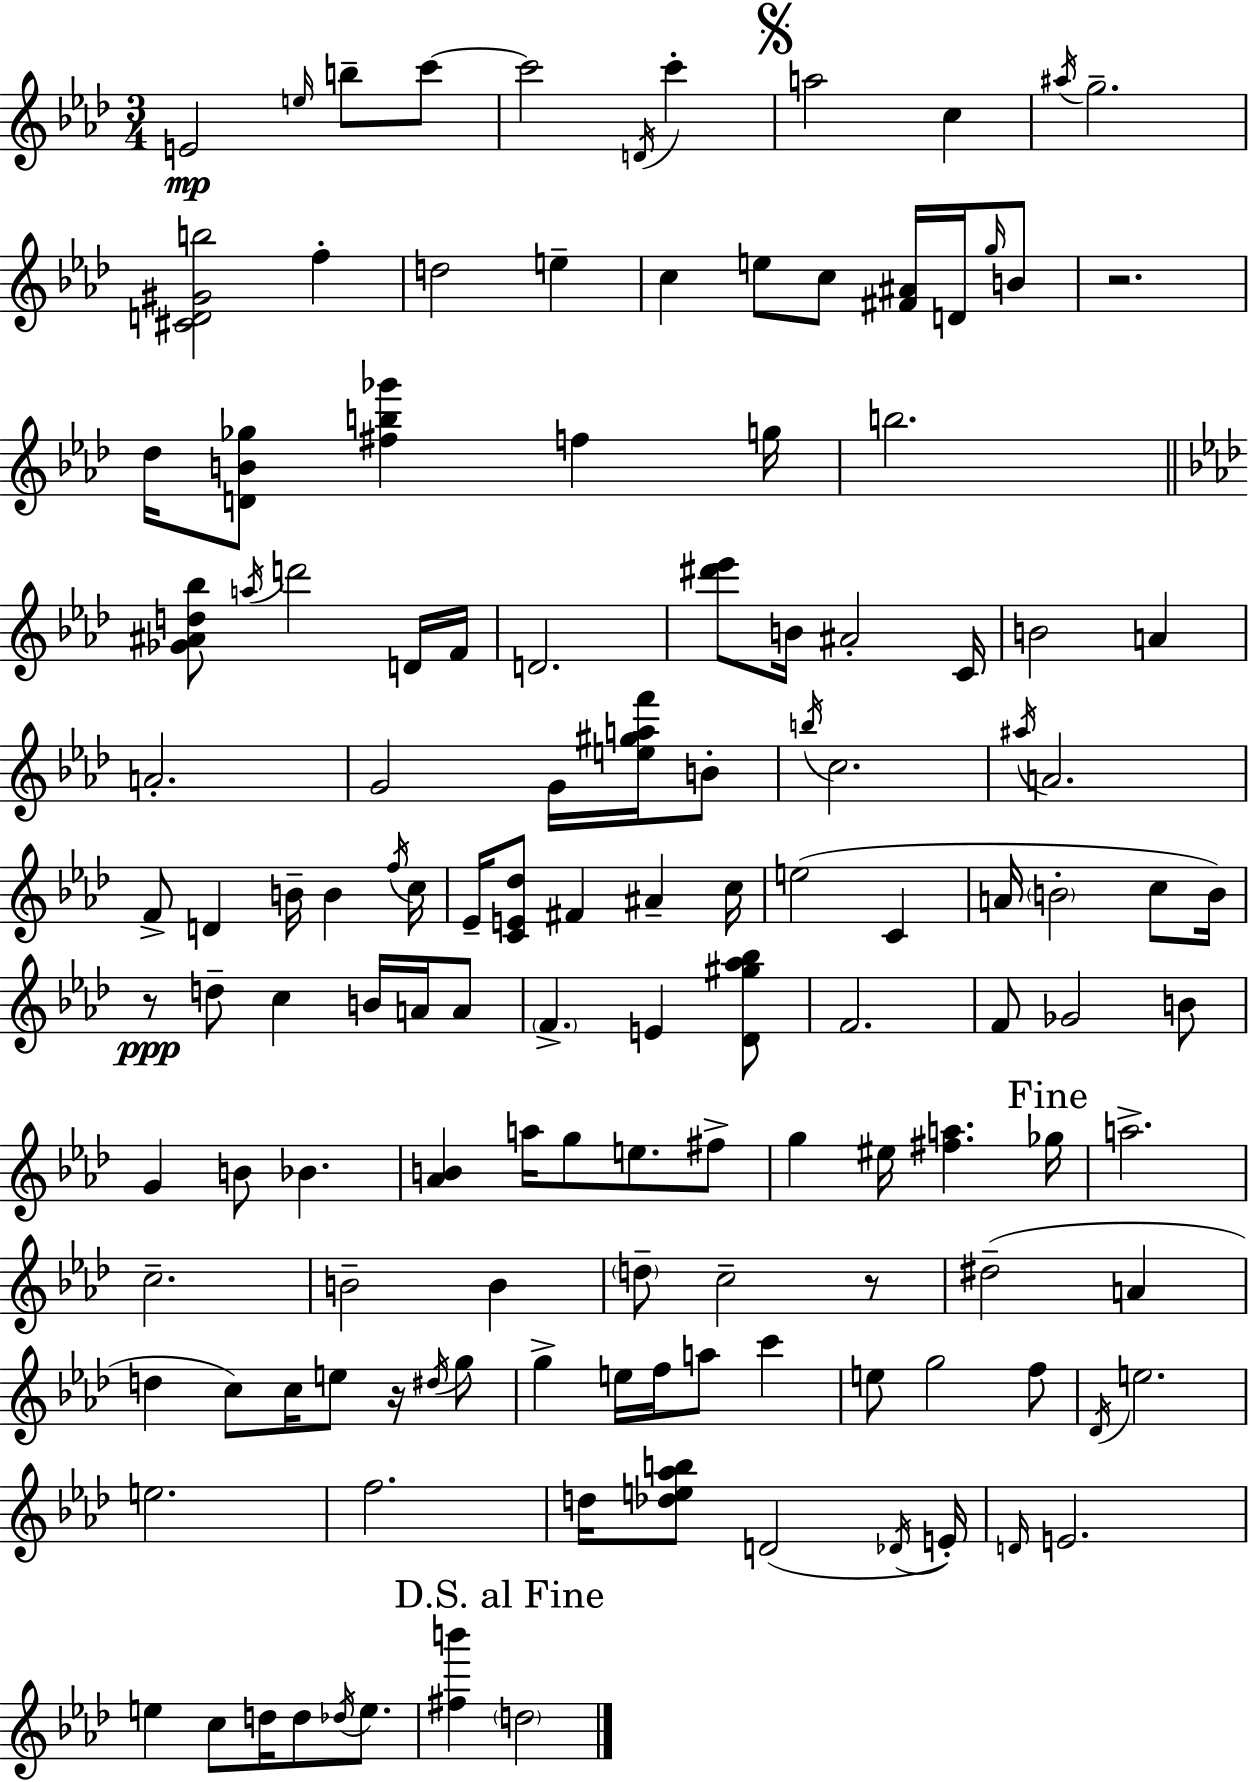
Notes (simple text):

E4/h {E5/s} B5/e C6/e C6/h {D4/s} C6/q A5/h C5/q {A#5/s} G5/h. [C#4,D4,G#4,B5]/h F5/q D5/h E5/q C5/q E5/e C5/e [F#4,A#4]/s D4/s {G5/s} B4/e R/h. Db5/s [D4,B4,Gb5]/e [F#5,B5,Gb6]/q F5/q G5/s B5/h. [Gb4,A#4,D5,Bb5]/e {A5/s} D6/h D4/s F4/s D4/h. [D#6,Eb6]/e B4/s A#4/h C4/s B4/h A4/q A4/h. G4/h G4/s [E5,G#5,A5,F6]/s B4/e {B5/s} C5/h. {A#5/s} A4/h. F4/e D4/q B4/s B4/q {F5/s} C5/s Eb4/s [C4,E4,Db5]/e F#4/q A#4/q C5/s E5/h C4/q A4/s B4/h C5/e B4/s R/e D5/e C5/q B4/s A4/s A4/e F4/q. E4/q [Db4,G#5,Ab5,Bb5]/e F4/h. F4/e Gb4/h B4/e G4/q B4/e Bb4/q. [Ab4,B4]/q A5/s G5/e E5/e. F#5/e G5/q E#5/s [F#5,A5]/q. Gb5/s A5/h. C5/h. B4/h B4/q D5/e C5/h R/e D#5/h A4/q D5/q C5/e C5/s E5/e R/s {D#5/s} G5/e G5/q E5/s F5/s A5/e C6/q E5/e G5/h F5/e {Db4/s} E5/h. E5/h. F5/h. D5/s [Db5,E5,Ab5,B5]/e D4/h {Db4/s} E4/s {D4/s} E4/h. E5/q C5/e D5/s D5/e {Db5/s} E5/e. [F#5,B6]/q D5/h